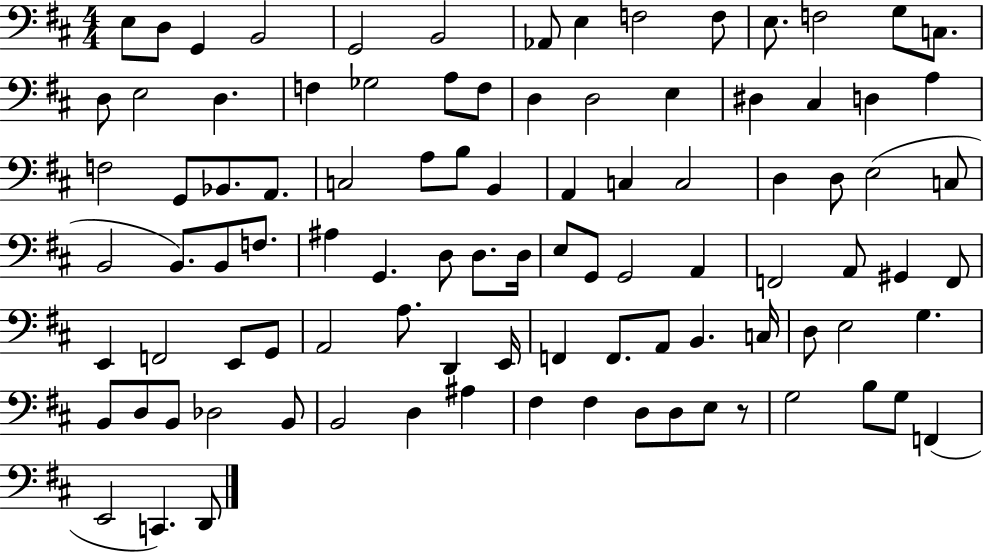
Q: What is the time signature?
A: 4/4